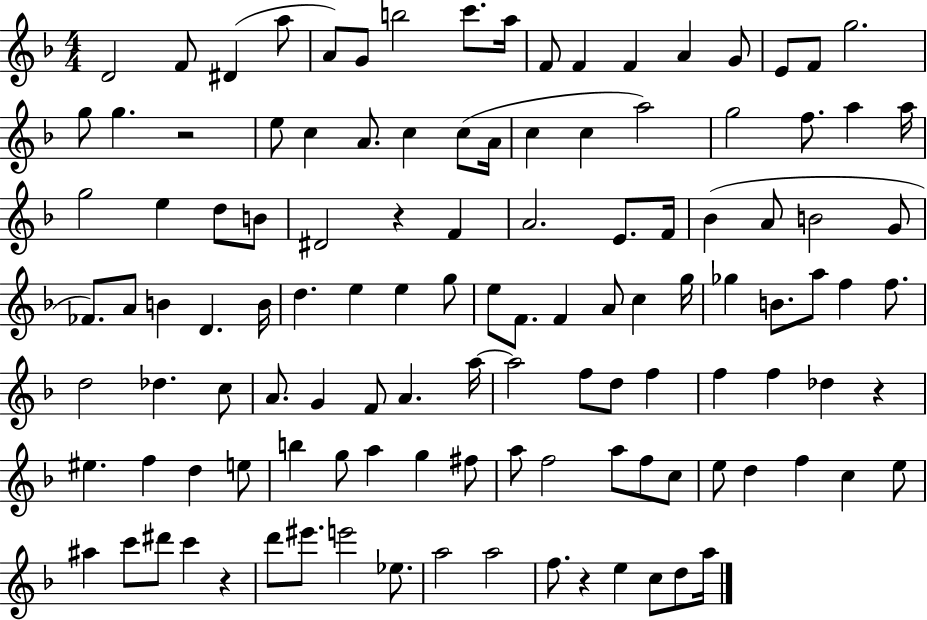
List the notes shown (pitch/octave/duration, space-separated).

D4/h F4/e D#4/q A5/e A4/e G4/e B5/h C6/e. A5/s F4/e F4/q F4/q A4/q G4/e E4/e F4/e G5/h. G5/e G5/q. R/h E5/e C5/q A4/e. C5/q C5/e A4/s C5/q C5/q A5/h G5/h F5/e. A5/q A5/s G5/h E5/q D5/e B4/e D#4/h R/q F4/q A4/h. E4/e. F4/s Bb4/q A4/e B4/h G4/e Fb4/e. A4/e B4/q D4/q. B4/s D5/q. E5/q E5/q G5/e E5/e F4/e. F4/q A4/e C5/q G5/s Gb5/q B4/e. A5/e F5/q F5/e. D5/h Db5/q. C5/e A4/e. G4/q F4/e A4/q. A5/s A5/h F5/e D5/e F5/q F5/q F5/q Db5/q R/q E#5/q. F5/q D5/q E5/e B5/q G5/e A5/q G5/q F#5/e A5/e F5/h A5/e F5/e C5/e E5/e D5/q F5/q C5/q E5/e A#5/q C6/e D#6/e C6/q R/q D6/e E#6/e. E6/h Eb5/e. A5/h A5/h F5/e. R/q E5/q C5/e D5/e A5/s